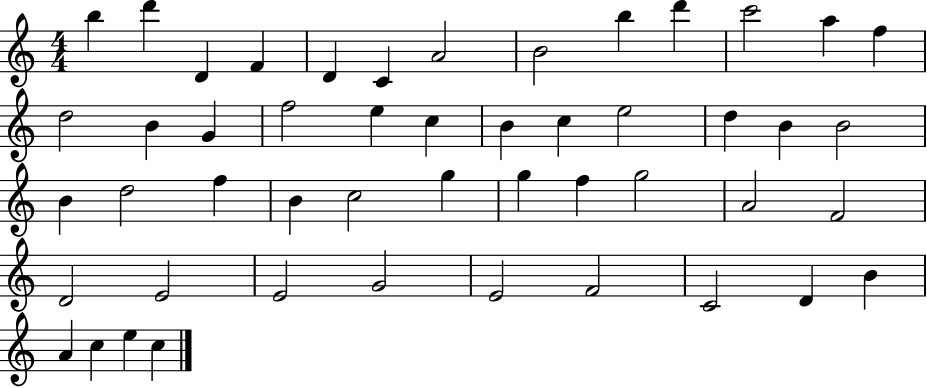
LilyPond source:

{
  \clef treble
  \numericTimeSignature
  \time 4/4
  \key c \major
  b''4 d'''4 d'4 f'4 | d'4 c'4 a'2 | b'2 b''4 d'''4 | c'''2 a''4 f''4 | \break d''2 b'4 g'4 | f''2 e''4 c''4 | b'4 c''4 e''2 | d''4 b'4 b'2 | \break b'4 d''2 f''4 | b'4 c''2 g''4 | g''4 f''4 g''2 | a'2 f'2 | \break d'2 e'2 | e'2 g'2 | e'2 f'2 | c'2 d'4 b'4 | \break a'4 c''4 e''4 c''4 | \bar "|."
}